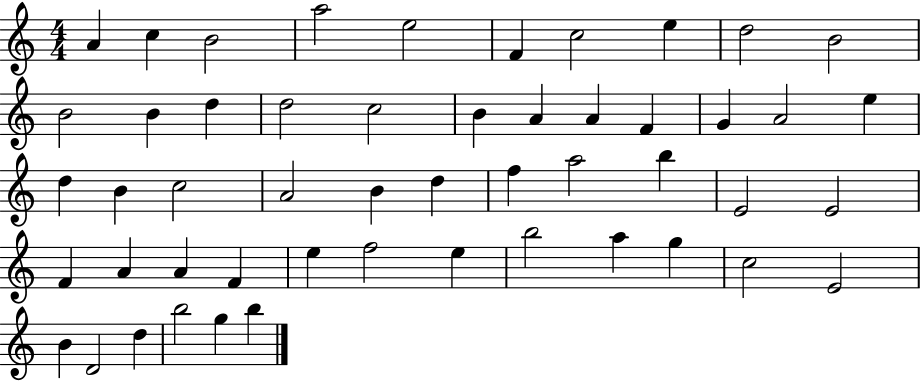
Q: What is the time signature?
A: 4/4